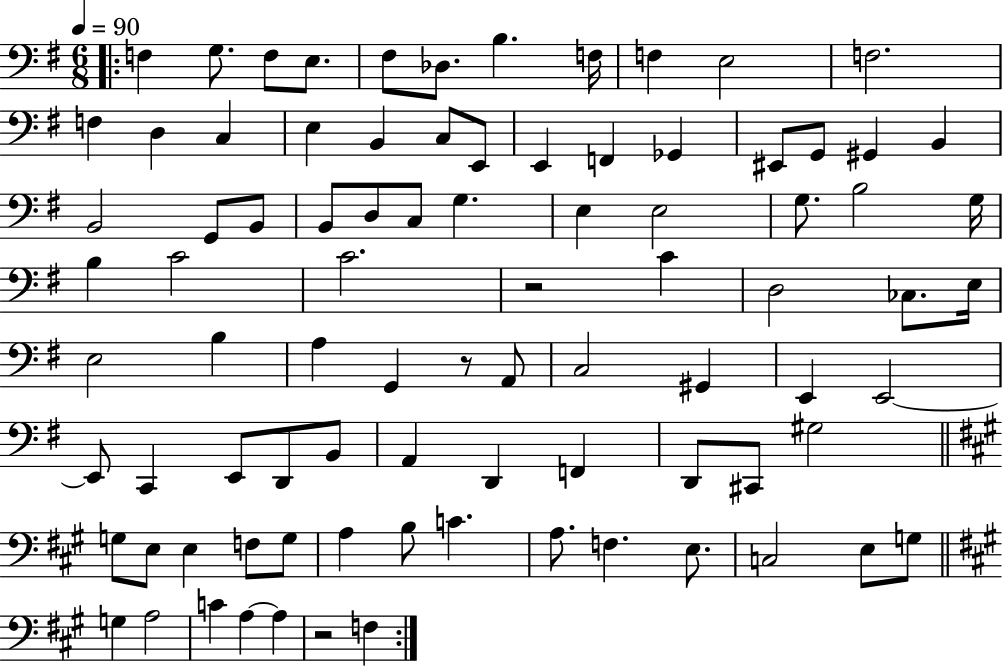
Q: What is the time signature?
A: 6/8